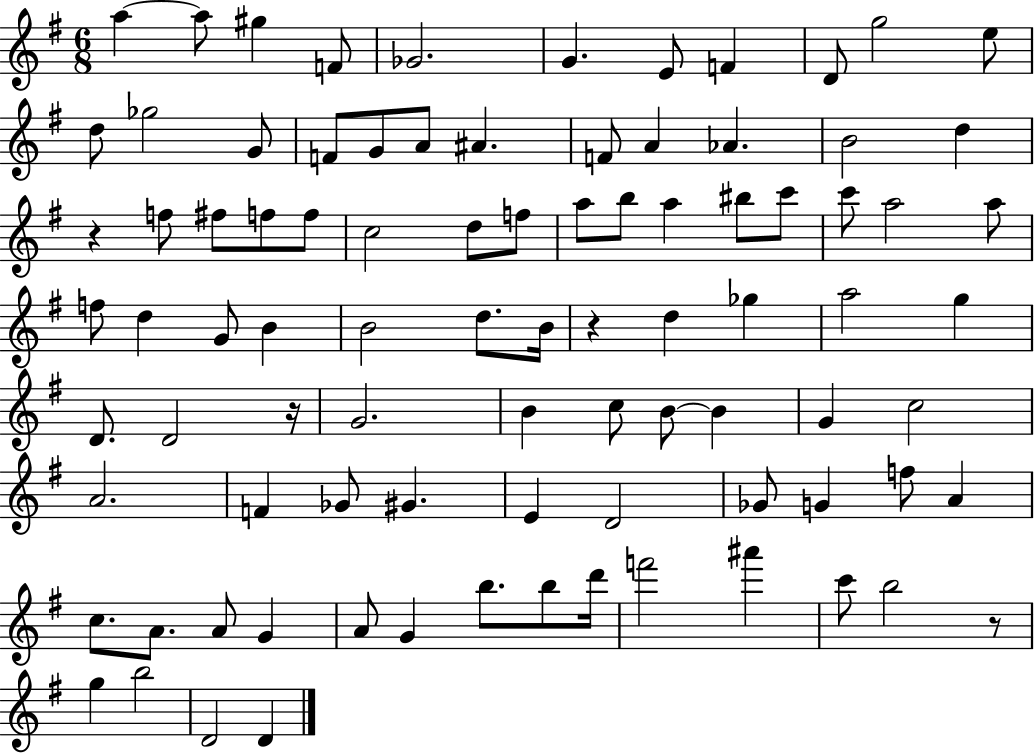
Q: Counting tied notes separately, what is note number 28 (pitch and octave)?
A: C5